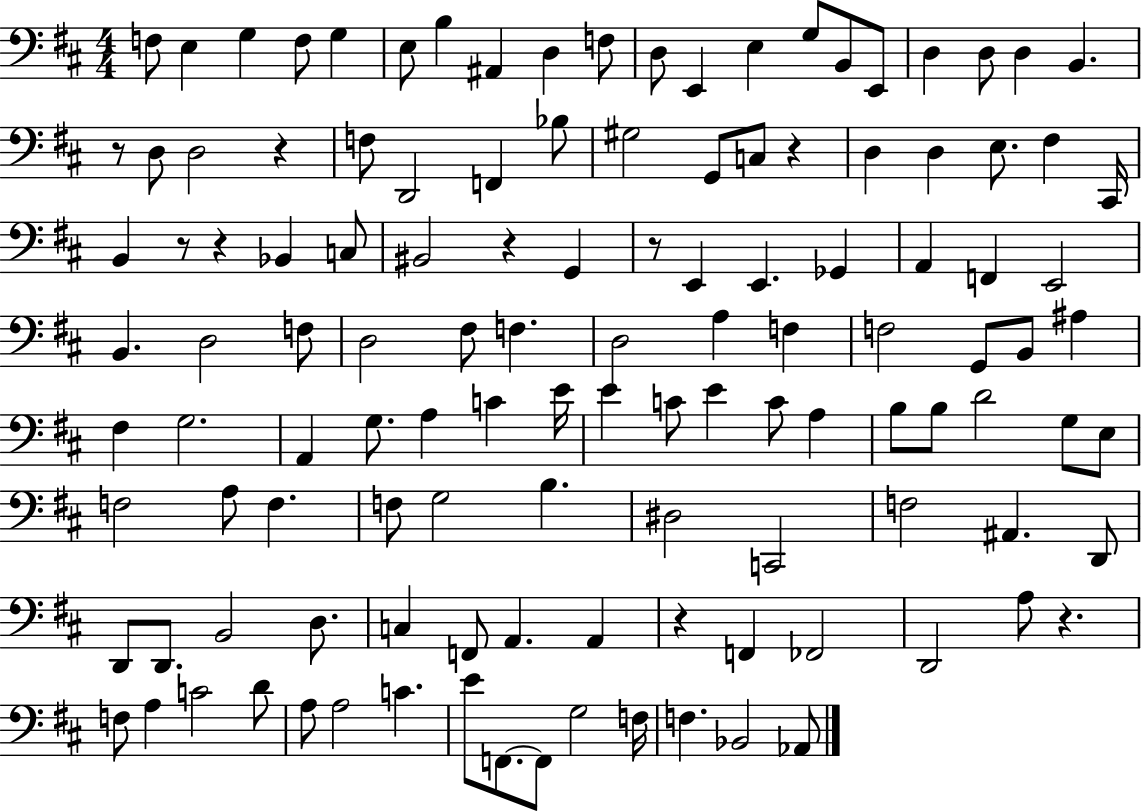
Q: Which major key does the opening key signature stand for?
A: D major